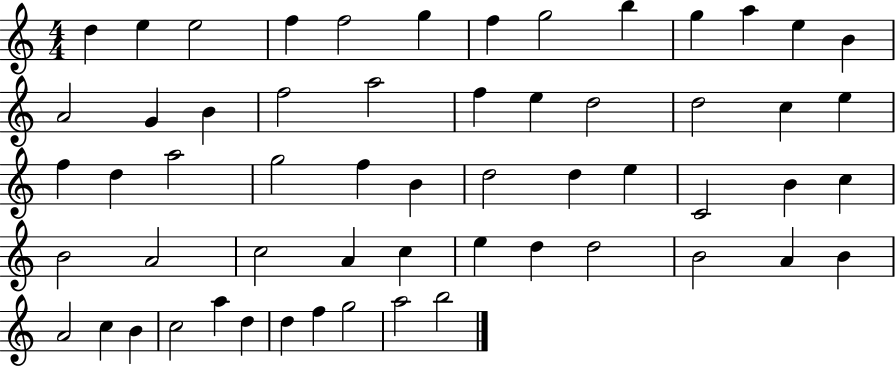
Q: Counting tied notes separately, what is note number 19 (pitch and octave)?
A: F5